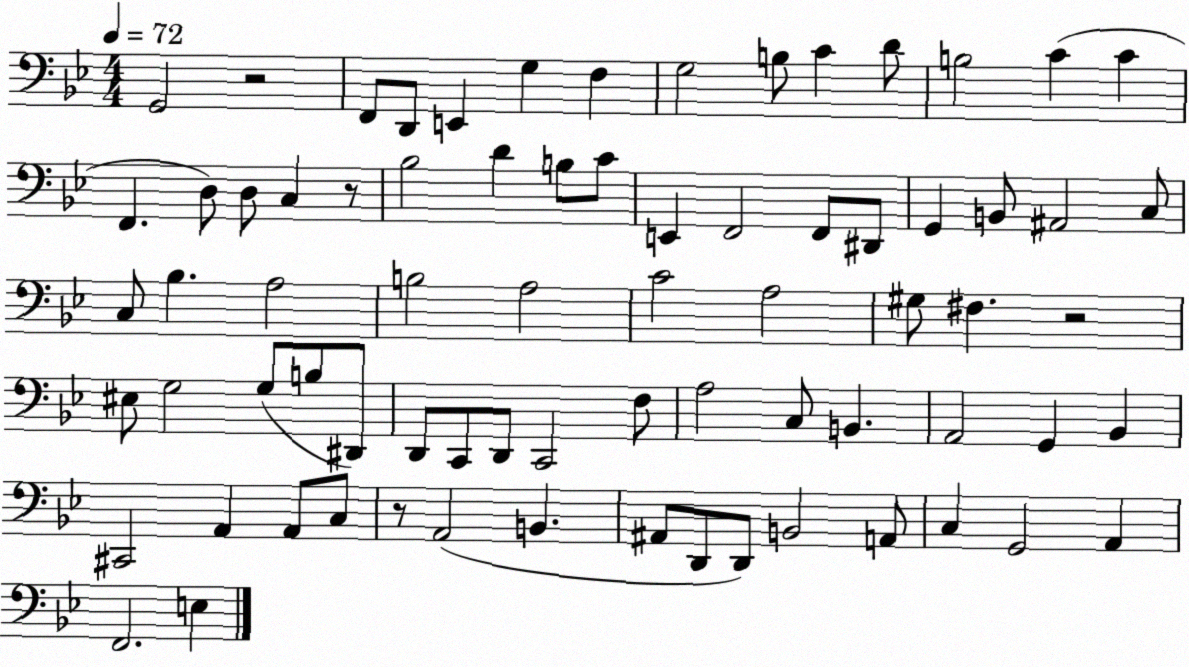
X:1
T:
M:4/4
L:1/8
Q:1/4=72
K:Bb clef=bass
G,,4 z4 | F,, D,, =E,,2 G,2 F,2 | G,4 =B, C2 D | =B,4 (C2 C2 |
F,,3 D,) D, C,2 z | B,4 D2 =B, C | =E,,2 F,,4 F,, ^D,, | G,,2 =B,, ^A,,4 C, |
C, B,3 A,4 | =B,4 A,4 | C4 A,4 | ^G, ^F,3 z4 |
^E, G,4 (G, =B, ^D,,) | D,, C,, D,, C,,4 F, | A,4 C, =B,,3 | A,,4 G,,2 B,,2 |
^C,,4 A,,2 A,, =C, | z (A,,4 =B,,3 | ^A,, D,, D,,) =B,,4 =A,, | C,2 G,,4 A,,2 |
F,,6 =E,2 |]